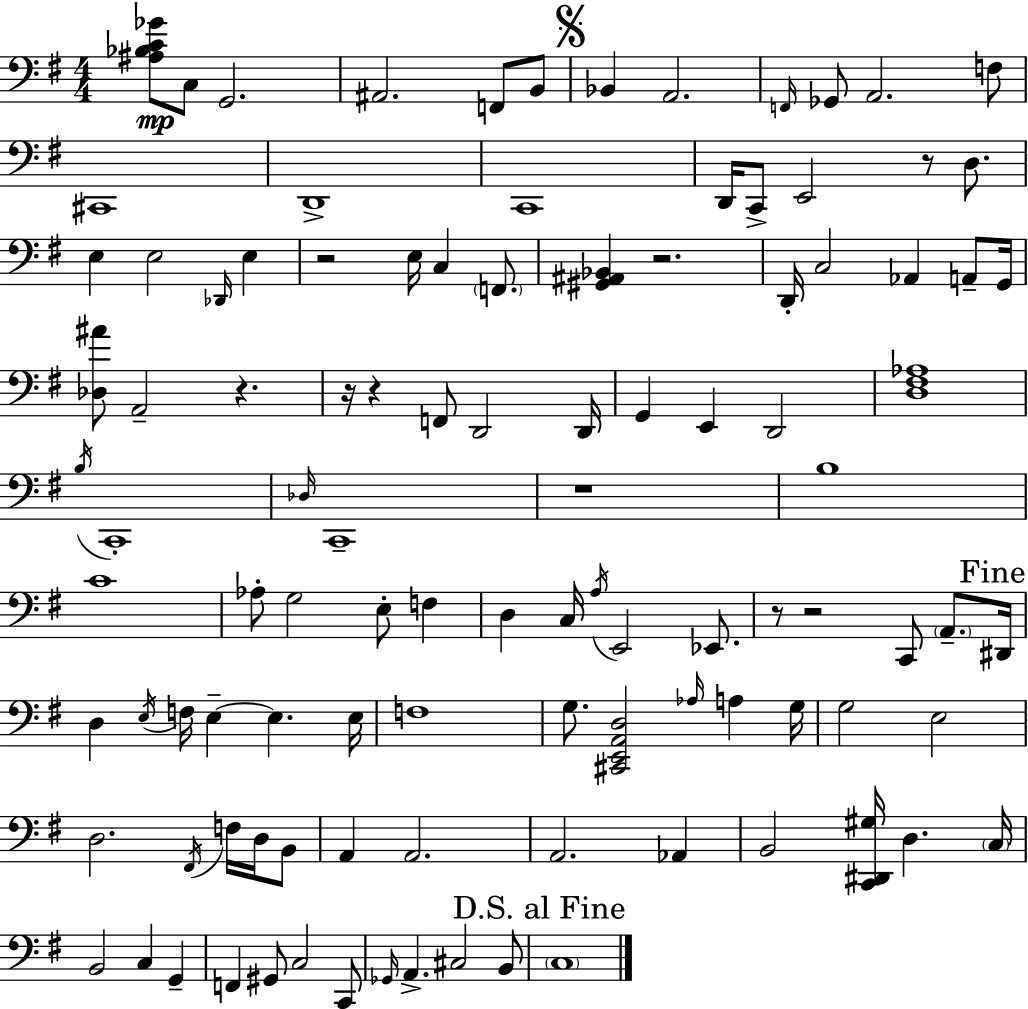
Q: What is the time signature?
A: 4/4